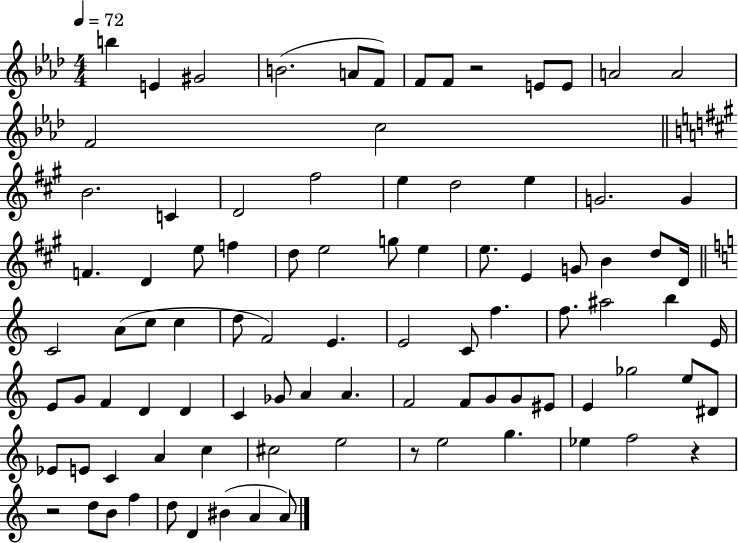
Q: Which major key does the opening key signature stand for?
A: Ab major